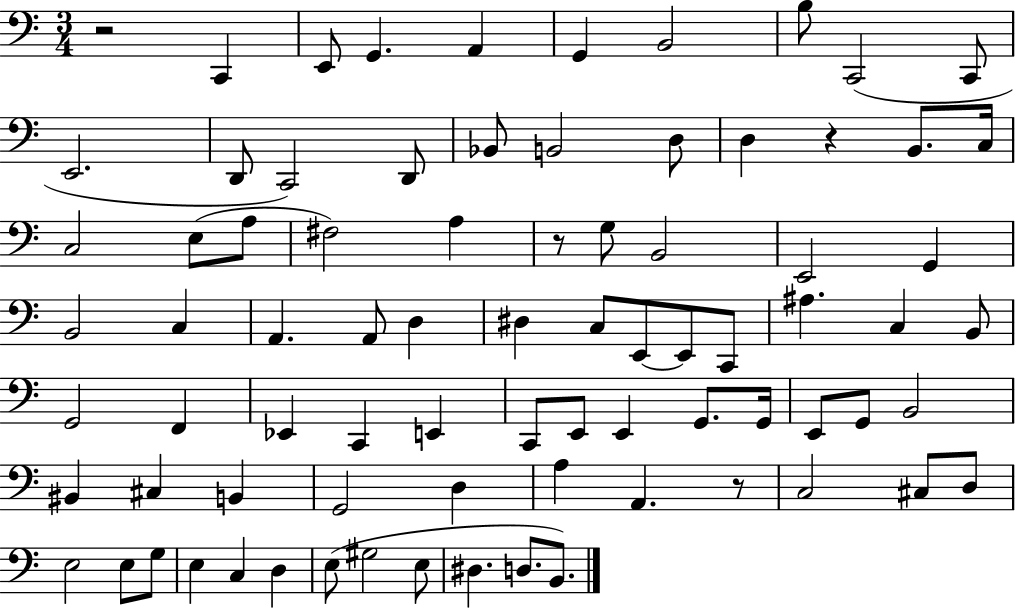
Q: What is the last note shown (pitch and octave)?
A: B2